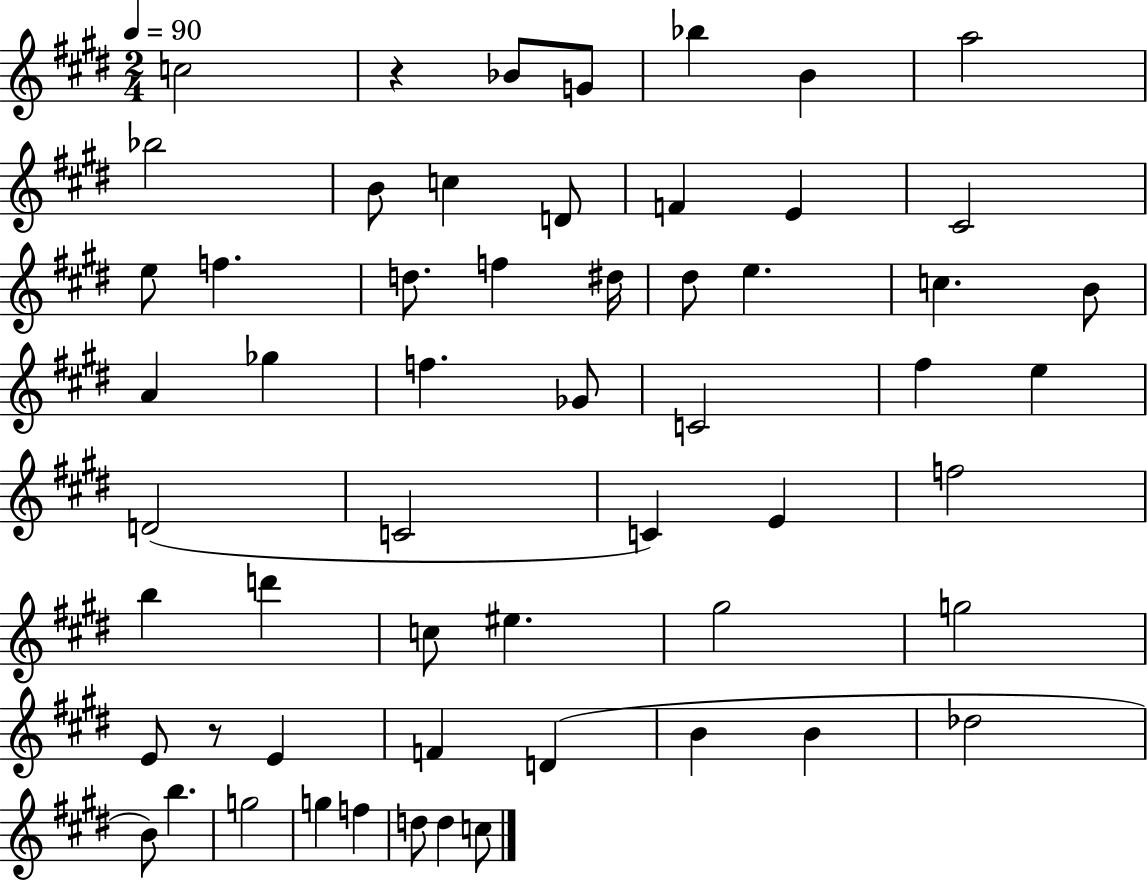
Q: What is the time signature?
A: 2/4